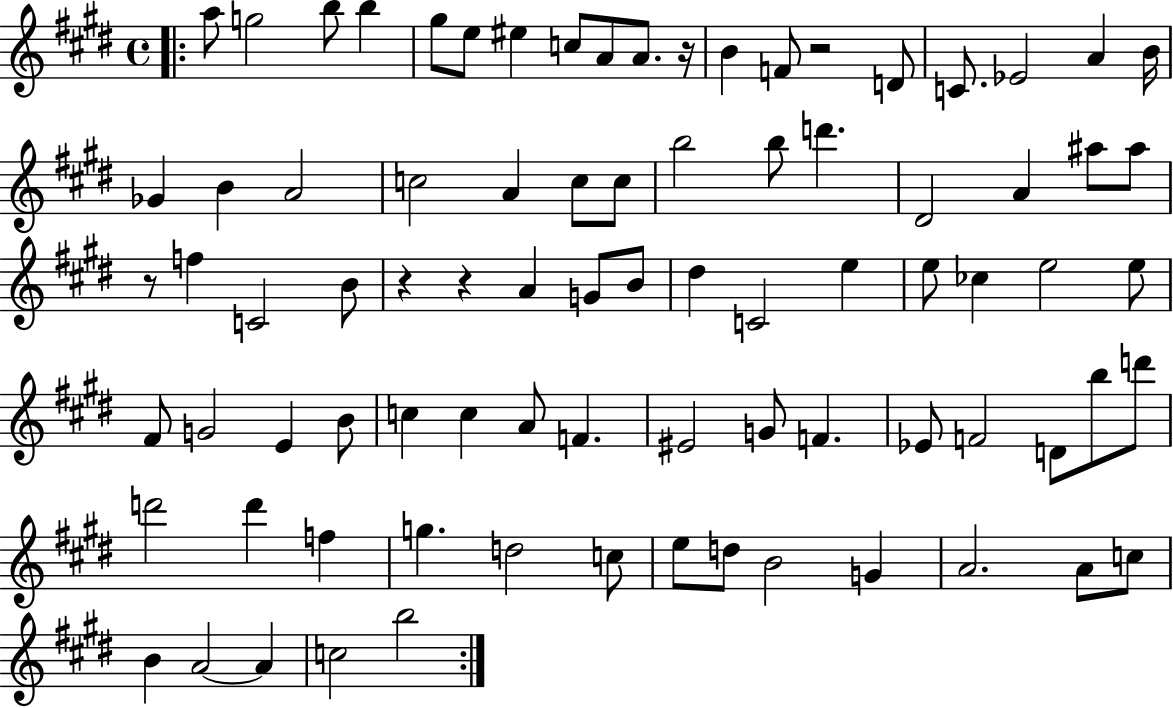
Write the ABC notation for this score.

X:1
T:
M:C
L:1/8
K:E
|: a =g4 b b2 | g e ^e2 =c A A3/2 z/2 | B2 =F z4 =D | =C3/2 _E4 A2 B/2 |
_G2 B2 A4 | =c4 A2 =c =c | b4 b =d'3 | D4 A2 ^a ^a |
z =f2 =C4 B | z2 z2 A2 =G B | d2 =C4 e2 | e _c2 e4 e |
F =G4 E2 B | =c2 =c2 A =F3 | ^E4 =G =F3 | _E =F4 =D b =d' |
=d'4 =d'2 =f2 | =g3 =d4 =c | e =d B4 =G2 | A6 A =c |
B2 A4- A2 | =c4 b4 :|